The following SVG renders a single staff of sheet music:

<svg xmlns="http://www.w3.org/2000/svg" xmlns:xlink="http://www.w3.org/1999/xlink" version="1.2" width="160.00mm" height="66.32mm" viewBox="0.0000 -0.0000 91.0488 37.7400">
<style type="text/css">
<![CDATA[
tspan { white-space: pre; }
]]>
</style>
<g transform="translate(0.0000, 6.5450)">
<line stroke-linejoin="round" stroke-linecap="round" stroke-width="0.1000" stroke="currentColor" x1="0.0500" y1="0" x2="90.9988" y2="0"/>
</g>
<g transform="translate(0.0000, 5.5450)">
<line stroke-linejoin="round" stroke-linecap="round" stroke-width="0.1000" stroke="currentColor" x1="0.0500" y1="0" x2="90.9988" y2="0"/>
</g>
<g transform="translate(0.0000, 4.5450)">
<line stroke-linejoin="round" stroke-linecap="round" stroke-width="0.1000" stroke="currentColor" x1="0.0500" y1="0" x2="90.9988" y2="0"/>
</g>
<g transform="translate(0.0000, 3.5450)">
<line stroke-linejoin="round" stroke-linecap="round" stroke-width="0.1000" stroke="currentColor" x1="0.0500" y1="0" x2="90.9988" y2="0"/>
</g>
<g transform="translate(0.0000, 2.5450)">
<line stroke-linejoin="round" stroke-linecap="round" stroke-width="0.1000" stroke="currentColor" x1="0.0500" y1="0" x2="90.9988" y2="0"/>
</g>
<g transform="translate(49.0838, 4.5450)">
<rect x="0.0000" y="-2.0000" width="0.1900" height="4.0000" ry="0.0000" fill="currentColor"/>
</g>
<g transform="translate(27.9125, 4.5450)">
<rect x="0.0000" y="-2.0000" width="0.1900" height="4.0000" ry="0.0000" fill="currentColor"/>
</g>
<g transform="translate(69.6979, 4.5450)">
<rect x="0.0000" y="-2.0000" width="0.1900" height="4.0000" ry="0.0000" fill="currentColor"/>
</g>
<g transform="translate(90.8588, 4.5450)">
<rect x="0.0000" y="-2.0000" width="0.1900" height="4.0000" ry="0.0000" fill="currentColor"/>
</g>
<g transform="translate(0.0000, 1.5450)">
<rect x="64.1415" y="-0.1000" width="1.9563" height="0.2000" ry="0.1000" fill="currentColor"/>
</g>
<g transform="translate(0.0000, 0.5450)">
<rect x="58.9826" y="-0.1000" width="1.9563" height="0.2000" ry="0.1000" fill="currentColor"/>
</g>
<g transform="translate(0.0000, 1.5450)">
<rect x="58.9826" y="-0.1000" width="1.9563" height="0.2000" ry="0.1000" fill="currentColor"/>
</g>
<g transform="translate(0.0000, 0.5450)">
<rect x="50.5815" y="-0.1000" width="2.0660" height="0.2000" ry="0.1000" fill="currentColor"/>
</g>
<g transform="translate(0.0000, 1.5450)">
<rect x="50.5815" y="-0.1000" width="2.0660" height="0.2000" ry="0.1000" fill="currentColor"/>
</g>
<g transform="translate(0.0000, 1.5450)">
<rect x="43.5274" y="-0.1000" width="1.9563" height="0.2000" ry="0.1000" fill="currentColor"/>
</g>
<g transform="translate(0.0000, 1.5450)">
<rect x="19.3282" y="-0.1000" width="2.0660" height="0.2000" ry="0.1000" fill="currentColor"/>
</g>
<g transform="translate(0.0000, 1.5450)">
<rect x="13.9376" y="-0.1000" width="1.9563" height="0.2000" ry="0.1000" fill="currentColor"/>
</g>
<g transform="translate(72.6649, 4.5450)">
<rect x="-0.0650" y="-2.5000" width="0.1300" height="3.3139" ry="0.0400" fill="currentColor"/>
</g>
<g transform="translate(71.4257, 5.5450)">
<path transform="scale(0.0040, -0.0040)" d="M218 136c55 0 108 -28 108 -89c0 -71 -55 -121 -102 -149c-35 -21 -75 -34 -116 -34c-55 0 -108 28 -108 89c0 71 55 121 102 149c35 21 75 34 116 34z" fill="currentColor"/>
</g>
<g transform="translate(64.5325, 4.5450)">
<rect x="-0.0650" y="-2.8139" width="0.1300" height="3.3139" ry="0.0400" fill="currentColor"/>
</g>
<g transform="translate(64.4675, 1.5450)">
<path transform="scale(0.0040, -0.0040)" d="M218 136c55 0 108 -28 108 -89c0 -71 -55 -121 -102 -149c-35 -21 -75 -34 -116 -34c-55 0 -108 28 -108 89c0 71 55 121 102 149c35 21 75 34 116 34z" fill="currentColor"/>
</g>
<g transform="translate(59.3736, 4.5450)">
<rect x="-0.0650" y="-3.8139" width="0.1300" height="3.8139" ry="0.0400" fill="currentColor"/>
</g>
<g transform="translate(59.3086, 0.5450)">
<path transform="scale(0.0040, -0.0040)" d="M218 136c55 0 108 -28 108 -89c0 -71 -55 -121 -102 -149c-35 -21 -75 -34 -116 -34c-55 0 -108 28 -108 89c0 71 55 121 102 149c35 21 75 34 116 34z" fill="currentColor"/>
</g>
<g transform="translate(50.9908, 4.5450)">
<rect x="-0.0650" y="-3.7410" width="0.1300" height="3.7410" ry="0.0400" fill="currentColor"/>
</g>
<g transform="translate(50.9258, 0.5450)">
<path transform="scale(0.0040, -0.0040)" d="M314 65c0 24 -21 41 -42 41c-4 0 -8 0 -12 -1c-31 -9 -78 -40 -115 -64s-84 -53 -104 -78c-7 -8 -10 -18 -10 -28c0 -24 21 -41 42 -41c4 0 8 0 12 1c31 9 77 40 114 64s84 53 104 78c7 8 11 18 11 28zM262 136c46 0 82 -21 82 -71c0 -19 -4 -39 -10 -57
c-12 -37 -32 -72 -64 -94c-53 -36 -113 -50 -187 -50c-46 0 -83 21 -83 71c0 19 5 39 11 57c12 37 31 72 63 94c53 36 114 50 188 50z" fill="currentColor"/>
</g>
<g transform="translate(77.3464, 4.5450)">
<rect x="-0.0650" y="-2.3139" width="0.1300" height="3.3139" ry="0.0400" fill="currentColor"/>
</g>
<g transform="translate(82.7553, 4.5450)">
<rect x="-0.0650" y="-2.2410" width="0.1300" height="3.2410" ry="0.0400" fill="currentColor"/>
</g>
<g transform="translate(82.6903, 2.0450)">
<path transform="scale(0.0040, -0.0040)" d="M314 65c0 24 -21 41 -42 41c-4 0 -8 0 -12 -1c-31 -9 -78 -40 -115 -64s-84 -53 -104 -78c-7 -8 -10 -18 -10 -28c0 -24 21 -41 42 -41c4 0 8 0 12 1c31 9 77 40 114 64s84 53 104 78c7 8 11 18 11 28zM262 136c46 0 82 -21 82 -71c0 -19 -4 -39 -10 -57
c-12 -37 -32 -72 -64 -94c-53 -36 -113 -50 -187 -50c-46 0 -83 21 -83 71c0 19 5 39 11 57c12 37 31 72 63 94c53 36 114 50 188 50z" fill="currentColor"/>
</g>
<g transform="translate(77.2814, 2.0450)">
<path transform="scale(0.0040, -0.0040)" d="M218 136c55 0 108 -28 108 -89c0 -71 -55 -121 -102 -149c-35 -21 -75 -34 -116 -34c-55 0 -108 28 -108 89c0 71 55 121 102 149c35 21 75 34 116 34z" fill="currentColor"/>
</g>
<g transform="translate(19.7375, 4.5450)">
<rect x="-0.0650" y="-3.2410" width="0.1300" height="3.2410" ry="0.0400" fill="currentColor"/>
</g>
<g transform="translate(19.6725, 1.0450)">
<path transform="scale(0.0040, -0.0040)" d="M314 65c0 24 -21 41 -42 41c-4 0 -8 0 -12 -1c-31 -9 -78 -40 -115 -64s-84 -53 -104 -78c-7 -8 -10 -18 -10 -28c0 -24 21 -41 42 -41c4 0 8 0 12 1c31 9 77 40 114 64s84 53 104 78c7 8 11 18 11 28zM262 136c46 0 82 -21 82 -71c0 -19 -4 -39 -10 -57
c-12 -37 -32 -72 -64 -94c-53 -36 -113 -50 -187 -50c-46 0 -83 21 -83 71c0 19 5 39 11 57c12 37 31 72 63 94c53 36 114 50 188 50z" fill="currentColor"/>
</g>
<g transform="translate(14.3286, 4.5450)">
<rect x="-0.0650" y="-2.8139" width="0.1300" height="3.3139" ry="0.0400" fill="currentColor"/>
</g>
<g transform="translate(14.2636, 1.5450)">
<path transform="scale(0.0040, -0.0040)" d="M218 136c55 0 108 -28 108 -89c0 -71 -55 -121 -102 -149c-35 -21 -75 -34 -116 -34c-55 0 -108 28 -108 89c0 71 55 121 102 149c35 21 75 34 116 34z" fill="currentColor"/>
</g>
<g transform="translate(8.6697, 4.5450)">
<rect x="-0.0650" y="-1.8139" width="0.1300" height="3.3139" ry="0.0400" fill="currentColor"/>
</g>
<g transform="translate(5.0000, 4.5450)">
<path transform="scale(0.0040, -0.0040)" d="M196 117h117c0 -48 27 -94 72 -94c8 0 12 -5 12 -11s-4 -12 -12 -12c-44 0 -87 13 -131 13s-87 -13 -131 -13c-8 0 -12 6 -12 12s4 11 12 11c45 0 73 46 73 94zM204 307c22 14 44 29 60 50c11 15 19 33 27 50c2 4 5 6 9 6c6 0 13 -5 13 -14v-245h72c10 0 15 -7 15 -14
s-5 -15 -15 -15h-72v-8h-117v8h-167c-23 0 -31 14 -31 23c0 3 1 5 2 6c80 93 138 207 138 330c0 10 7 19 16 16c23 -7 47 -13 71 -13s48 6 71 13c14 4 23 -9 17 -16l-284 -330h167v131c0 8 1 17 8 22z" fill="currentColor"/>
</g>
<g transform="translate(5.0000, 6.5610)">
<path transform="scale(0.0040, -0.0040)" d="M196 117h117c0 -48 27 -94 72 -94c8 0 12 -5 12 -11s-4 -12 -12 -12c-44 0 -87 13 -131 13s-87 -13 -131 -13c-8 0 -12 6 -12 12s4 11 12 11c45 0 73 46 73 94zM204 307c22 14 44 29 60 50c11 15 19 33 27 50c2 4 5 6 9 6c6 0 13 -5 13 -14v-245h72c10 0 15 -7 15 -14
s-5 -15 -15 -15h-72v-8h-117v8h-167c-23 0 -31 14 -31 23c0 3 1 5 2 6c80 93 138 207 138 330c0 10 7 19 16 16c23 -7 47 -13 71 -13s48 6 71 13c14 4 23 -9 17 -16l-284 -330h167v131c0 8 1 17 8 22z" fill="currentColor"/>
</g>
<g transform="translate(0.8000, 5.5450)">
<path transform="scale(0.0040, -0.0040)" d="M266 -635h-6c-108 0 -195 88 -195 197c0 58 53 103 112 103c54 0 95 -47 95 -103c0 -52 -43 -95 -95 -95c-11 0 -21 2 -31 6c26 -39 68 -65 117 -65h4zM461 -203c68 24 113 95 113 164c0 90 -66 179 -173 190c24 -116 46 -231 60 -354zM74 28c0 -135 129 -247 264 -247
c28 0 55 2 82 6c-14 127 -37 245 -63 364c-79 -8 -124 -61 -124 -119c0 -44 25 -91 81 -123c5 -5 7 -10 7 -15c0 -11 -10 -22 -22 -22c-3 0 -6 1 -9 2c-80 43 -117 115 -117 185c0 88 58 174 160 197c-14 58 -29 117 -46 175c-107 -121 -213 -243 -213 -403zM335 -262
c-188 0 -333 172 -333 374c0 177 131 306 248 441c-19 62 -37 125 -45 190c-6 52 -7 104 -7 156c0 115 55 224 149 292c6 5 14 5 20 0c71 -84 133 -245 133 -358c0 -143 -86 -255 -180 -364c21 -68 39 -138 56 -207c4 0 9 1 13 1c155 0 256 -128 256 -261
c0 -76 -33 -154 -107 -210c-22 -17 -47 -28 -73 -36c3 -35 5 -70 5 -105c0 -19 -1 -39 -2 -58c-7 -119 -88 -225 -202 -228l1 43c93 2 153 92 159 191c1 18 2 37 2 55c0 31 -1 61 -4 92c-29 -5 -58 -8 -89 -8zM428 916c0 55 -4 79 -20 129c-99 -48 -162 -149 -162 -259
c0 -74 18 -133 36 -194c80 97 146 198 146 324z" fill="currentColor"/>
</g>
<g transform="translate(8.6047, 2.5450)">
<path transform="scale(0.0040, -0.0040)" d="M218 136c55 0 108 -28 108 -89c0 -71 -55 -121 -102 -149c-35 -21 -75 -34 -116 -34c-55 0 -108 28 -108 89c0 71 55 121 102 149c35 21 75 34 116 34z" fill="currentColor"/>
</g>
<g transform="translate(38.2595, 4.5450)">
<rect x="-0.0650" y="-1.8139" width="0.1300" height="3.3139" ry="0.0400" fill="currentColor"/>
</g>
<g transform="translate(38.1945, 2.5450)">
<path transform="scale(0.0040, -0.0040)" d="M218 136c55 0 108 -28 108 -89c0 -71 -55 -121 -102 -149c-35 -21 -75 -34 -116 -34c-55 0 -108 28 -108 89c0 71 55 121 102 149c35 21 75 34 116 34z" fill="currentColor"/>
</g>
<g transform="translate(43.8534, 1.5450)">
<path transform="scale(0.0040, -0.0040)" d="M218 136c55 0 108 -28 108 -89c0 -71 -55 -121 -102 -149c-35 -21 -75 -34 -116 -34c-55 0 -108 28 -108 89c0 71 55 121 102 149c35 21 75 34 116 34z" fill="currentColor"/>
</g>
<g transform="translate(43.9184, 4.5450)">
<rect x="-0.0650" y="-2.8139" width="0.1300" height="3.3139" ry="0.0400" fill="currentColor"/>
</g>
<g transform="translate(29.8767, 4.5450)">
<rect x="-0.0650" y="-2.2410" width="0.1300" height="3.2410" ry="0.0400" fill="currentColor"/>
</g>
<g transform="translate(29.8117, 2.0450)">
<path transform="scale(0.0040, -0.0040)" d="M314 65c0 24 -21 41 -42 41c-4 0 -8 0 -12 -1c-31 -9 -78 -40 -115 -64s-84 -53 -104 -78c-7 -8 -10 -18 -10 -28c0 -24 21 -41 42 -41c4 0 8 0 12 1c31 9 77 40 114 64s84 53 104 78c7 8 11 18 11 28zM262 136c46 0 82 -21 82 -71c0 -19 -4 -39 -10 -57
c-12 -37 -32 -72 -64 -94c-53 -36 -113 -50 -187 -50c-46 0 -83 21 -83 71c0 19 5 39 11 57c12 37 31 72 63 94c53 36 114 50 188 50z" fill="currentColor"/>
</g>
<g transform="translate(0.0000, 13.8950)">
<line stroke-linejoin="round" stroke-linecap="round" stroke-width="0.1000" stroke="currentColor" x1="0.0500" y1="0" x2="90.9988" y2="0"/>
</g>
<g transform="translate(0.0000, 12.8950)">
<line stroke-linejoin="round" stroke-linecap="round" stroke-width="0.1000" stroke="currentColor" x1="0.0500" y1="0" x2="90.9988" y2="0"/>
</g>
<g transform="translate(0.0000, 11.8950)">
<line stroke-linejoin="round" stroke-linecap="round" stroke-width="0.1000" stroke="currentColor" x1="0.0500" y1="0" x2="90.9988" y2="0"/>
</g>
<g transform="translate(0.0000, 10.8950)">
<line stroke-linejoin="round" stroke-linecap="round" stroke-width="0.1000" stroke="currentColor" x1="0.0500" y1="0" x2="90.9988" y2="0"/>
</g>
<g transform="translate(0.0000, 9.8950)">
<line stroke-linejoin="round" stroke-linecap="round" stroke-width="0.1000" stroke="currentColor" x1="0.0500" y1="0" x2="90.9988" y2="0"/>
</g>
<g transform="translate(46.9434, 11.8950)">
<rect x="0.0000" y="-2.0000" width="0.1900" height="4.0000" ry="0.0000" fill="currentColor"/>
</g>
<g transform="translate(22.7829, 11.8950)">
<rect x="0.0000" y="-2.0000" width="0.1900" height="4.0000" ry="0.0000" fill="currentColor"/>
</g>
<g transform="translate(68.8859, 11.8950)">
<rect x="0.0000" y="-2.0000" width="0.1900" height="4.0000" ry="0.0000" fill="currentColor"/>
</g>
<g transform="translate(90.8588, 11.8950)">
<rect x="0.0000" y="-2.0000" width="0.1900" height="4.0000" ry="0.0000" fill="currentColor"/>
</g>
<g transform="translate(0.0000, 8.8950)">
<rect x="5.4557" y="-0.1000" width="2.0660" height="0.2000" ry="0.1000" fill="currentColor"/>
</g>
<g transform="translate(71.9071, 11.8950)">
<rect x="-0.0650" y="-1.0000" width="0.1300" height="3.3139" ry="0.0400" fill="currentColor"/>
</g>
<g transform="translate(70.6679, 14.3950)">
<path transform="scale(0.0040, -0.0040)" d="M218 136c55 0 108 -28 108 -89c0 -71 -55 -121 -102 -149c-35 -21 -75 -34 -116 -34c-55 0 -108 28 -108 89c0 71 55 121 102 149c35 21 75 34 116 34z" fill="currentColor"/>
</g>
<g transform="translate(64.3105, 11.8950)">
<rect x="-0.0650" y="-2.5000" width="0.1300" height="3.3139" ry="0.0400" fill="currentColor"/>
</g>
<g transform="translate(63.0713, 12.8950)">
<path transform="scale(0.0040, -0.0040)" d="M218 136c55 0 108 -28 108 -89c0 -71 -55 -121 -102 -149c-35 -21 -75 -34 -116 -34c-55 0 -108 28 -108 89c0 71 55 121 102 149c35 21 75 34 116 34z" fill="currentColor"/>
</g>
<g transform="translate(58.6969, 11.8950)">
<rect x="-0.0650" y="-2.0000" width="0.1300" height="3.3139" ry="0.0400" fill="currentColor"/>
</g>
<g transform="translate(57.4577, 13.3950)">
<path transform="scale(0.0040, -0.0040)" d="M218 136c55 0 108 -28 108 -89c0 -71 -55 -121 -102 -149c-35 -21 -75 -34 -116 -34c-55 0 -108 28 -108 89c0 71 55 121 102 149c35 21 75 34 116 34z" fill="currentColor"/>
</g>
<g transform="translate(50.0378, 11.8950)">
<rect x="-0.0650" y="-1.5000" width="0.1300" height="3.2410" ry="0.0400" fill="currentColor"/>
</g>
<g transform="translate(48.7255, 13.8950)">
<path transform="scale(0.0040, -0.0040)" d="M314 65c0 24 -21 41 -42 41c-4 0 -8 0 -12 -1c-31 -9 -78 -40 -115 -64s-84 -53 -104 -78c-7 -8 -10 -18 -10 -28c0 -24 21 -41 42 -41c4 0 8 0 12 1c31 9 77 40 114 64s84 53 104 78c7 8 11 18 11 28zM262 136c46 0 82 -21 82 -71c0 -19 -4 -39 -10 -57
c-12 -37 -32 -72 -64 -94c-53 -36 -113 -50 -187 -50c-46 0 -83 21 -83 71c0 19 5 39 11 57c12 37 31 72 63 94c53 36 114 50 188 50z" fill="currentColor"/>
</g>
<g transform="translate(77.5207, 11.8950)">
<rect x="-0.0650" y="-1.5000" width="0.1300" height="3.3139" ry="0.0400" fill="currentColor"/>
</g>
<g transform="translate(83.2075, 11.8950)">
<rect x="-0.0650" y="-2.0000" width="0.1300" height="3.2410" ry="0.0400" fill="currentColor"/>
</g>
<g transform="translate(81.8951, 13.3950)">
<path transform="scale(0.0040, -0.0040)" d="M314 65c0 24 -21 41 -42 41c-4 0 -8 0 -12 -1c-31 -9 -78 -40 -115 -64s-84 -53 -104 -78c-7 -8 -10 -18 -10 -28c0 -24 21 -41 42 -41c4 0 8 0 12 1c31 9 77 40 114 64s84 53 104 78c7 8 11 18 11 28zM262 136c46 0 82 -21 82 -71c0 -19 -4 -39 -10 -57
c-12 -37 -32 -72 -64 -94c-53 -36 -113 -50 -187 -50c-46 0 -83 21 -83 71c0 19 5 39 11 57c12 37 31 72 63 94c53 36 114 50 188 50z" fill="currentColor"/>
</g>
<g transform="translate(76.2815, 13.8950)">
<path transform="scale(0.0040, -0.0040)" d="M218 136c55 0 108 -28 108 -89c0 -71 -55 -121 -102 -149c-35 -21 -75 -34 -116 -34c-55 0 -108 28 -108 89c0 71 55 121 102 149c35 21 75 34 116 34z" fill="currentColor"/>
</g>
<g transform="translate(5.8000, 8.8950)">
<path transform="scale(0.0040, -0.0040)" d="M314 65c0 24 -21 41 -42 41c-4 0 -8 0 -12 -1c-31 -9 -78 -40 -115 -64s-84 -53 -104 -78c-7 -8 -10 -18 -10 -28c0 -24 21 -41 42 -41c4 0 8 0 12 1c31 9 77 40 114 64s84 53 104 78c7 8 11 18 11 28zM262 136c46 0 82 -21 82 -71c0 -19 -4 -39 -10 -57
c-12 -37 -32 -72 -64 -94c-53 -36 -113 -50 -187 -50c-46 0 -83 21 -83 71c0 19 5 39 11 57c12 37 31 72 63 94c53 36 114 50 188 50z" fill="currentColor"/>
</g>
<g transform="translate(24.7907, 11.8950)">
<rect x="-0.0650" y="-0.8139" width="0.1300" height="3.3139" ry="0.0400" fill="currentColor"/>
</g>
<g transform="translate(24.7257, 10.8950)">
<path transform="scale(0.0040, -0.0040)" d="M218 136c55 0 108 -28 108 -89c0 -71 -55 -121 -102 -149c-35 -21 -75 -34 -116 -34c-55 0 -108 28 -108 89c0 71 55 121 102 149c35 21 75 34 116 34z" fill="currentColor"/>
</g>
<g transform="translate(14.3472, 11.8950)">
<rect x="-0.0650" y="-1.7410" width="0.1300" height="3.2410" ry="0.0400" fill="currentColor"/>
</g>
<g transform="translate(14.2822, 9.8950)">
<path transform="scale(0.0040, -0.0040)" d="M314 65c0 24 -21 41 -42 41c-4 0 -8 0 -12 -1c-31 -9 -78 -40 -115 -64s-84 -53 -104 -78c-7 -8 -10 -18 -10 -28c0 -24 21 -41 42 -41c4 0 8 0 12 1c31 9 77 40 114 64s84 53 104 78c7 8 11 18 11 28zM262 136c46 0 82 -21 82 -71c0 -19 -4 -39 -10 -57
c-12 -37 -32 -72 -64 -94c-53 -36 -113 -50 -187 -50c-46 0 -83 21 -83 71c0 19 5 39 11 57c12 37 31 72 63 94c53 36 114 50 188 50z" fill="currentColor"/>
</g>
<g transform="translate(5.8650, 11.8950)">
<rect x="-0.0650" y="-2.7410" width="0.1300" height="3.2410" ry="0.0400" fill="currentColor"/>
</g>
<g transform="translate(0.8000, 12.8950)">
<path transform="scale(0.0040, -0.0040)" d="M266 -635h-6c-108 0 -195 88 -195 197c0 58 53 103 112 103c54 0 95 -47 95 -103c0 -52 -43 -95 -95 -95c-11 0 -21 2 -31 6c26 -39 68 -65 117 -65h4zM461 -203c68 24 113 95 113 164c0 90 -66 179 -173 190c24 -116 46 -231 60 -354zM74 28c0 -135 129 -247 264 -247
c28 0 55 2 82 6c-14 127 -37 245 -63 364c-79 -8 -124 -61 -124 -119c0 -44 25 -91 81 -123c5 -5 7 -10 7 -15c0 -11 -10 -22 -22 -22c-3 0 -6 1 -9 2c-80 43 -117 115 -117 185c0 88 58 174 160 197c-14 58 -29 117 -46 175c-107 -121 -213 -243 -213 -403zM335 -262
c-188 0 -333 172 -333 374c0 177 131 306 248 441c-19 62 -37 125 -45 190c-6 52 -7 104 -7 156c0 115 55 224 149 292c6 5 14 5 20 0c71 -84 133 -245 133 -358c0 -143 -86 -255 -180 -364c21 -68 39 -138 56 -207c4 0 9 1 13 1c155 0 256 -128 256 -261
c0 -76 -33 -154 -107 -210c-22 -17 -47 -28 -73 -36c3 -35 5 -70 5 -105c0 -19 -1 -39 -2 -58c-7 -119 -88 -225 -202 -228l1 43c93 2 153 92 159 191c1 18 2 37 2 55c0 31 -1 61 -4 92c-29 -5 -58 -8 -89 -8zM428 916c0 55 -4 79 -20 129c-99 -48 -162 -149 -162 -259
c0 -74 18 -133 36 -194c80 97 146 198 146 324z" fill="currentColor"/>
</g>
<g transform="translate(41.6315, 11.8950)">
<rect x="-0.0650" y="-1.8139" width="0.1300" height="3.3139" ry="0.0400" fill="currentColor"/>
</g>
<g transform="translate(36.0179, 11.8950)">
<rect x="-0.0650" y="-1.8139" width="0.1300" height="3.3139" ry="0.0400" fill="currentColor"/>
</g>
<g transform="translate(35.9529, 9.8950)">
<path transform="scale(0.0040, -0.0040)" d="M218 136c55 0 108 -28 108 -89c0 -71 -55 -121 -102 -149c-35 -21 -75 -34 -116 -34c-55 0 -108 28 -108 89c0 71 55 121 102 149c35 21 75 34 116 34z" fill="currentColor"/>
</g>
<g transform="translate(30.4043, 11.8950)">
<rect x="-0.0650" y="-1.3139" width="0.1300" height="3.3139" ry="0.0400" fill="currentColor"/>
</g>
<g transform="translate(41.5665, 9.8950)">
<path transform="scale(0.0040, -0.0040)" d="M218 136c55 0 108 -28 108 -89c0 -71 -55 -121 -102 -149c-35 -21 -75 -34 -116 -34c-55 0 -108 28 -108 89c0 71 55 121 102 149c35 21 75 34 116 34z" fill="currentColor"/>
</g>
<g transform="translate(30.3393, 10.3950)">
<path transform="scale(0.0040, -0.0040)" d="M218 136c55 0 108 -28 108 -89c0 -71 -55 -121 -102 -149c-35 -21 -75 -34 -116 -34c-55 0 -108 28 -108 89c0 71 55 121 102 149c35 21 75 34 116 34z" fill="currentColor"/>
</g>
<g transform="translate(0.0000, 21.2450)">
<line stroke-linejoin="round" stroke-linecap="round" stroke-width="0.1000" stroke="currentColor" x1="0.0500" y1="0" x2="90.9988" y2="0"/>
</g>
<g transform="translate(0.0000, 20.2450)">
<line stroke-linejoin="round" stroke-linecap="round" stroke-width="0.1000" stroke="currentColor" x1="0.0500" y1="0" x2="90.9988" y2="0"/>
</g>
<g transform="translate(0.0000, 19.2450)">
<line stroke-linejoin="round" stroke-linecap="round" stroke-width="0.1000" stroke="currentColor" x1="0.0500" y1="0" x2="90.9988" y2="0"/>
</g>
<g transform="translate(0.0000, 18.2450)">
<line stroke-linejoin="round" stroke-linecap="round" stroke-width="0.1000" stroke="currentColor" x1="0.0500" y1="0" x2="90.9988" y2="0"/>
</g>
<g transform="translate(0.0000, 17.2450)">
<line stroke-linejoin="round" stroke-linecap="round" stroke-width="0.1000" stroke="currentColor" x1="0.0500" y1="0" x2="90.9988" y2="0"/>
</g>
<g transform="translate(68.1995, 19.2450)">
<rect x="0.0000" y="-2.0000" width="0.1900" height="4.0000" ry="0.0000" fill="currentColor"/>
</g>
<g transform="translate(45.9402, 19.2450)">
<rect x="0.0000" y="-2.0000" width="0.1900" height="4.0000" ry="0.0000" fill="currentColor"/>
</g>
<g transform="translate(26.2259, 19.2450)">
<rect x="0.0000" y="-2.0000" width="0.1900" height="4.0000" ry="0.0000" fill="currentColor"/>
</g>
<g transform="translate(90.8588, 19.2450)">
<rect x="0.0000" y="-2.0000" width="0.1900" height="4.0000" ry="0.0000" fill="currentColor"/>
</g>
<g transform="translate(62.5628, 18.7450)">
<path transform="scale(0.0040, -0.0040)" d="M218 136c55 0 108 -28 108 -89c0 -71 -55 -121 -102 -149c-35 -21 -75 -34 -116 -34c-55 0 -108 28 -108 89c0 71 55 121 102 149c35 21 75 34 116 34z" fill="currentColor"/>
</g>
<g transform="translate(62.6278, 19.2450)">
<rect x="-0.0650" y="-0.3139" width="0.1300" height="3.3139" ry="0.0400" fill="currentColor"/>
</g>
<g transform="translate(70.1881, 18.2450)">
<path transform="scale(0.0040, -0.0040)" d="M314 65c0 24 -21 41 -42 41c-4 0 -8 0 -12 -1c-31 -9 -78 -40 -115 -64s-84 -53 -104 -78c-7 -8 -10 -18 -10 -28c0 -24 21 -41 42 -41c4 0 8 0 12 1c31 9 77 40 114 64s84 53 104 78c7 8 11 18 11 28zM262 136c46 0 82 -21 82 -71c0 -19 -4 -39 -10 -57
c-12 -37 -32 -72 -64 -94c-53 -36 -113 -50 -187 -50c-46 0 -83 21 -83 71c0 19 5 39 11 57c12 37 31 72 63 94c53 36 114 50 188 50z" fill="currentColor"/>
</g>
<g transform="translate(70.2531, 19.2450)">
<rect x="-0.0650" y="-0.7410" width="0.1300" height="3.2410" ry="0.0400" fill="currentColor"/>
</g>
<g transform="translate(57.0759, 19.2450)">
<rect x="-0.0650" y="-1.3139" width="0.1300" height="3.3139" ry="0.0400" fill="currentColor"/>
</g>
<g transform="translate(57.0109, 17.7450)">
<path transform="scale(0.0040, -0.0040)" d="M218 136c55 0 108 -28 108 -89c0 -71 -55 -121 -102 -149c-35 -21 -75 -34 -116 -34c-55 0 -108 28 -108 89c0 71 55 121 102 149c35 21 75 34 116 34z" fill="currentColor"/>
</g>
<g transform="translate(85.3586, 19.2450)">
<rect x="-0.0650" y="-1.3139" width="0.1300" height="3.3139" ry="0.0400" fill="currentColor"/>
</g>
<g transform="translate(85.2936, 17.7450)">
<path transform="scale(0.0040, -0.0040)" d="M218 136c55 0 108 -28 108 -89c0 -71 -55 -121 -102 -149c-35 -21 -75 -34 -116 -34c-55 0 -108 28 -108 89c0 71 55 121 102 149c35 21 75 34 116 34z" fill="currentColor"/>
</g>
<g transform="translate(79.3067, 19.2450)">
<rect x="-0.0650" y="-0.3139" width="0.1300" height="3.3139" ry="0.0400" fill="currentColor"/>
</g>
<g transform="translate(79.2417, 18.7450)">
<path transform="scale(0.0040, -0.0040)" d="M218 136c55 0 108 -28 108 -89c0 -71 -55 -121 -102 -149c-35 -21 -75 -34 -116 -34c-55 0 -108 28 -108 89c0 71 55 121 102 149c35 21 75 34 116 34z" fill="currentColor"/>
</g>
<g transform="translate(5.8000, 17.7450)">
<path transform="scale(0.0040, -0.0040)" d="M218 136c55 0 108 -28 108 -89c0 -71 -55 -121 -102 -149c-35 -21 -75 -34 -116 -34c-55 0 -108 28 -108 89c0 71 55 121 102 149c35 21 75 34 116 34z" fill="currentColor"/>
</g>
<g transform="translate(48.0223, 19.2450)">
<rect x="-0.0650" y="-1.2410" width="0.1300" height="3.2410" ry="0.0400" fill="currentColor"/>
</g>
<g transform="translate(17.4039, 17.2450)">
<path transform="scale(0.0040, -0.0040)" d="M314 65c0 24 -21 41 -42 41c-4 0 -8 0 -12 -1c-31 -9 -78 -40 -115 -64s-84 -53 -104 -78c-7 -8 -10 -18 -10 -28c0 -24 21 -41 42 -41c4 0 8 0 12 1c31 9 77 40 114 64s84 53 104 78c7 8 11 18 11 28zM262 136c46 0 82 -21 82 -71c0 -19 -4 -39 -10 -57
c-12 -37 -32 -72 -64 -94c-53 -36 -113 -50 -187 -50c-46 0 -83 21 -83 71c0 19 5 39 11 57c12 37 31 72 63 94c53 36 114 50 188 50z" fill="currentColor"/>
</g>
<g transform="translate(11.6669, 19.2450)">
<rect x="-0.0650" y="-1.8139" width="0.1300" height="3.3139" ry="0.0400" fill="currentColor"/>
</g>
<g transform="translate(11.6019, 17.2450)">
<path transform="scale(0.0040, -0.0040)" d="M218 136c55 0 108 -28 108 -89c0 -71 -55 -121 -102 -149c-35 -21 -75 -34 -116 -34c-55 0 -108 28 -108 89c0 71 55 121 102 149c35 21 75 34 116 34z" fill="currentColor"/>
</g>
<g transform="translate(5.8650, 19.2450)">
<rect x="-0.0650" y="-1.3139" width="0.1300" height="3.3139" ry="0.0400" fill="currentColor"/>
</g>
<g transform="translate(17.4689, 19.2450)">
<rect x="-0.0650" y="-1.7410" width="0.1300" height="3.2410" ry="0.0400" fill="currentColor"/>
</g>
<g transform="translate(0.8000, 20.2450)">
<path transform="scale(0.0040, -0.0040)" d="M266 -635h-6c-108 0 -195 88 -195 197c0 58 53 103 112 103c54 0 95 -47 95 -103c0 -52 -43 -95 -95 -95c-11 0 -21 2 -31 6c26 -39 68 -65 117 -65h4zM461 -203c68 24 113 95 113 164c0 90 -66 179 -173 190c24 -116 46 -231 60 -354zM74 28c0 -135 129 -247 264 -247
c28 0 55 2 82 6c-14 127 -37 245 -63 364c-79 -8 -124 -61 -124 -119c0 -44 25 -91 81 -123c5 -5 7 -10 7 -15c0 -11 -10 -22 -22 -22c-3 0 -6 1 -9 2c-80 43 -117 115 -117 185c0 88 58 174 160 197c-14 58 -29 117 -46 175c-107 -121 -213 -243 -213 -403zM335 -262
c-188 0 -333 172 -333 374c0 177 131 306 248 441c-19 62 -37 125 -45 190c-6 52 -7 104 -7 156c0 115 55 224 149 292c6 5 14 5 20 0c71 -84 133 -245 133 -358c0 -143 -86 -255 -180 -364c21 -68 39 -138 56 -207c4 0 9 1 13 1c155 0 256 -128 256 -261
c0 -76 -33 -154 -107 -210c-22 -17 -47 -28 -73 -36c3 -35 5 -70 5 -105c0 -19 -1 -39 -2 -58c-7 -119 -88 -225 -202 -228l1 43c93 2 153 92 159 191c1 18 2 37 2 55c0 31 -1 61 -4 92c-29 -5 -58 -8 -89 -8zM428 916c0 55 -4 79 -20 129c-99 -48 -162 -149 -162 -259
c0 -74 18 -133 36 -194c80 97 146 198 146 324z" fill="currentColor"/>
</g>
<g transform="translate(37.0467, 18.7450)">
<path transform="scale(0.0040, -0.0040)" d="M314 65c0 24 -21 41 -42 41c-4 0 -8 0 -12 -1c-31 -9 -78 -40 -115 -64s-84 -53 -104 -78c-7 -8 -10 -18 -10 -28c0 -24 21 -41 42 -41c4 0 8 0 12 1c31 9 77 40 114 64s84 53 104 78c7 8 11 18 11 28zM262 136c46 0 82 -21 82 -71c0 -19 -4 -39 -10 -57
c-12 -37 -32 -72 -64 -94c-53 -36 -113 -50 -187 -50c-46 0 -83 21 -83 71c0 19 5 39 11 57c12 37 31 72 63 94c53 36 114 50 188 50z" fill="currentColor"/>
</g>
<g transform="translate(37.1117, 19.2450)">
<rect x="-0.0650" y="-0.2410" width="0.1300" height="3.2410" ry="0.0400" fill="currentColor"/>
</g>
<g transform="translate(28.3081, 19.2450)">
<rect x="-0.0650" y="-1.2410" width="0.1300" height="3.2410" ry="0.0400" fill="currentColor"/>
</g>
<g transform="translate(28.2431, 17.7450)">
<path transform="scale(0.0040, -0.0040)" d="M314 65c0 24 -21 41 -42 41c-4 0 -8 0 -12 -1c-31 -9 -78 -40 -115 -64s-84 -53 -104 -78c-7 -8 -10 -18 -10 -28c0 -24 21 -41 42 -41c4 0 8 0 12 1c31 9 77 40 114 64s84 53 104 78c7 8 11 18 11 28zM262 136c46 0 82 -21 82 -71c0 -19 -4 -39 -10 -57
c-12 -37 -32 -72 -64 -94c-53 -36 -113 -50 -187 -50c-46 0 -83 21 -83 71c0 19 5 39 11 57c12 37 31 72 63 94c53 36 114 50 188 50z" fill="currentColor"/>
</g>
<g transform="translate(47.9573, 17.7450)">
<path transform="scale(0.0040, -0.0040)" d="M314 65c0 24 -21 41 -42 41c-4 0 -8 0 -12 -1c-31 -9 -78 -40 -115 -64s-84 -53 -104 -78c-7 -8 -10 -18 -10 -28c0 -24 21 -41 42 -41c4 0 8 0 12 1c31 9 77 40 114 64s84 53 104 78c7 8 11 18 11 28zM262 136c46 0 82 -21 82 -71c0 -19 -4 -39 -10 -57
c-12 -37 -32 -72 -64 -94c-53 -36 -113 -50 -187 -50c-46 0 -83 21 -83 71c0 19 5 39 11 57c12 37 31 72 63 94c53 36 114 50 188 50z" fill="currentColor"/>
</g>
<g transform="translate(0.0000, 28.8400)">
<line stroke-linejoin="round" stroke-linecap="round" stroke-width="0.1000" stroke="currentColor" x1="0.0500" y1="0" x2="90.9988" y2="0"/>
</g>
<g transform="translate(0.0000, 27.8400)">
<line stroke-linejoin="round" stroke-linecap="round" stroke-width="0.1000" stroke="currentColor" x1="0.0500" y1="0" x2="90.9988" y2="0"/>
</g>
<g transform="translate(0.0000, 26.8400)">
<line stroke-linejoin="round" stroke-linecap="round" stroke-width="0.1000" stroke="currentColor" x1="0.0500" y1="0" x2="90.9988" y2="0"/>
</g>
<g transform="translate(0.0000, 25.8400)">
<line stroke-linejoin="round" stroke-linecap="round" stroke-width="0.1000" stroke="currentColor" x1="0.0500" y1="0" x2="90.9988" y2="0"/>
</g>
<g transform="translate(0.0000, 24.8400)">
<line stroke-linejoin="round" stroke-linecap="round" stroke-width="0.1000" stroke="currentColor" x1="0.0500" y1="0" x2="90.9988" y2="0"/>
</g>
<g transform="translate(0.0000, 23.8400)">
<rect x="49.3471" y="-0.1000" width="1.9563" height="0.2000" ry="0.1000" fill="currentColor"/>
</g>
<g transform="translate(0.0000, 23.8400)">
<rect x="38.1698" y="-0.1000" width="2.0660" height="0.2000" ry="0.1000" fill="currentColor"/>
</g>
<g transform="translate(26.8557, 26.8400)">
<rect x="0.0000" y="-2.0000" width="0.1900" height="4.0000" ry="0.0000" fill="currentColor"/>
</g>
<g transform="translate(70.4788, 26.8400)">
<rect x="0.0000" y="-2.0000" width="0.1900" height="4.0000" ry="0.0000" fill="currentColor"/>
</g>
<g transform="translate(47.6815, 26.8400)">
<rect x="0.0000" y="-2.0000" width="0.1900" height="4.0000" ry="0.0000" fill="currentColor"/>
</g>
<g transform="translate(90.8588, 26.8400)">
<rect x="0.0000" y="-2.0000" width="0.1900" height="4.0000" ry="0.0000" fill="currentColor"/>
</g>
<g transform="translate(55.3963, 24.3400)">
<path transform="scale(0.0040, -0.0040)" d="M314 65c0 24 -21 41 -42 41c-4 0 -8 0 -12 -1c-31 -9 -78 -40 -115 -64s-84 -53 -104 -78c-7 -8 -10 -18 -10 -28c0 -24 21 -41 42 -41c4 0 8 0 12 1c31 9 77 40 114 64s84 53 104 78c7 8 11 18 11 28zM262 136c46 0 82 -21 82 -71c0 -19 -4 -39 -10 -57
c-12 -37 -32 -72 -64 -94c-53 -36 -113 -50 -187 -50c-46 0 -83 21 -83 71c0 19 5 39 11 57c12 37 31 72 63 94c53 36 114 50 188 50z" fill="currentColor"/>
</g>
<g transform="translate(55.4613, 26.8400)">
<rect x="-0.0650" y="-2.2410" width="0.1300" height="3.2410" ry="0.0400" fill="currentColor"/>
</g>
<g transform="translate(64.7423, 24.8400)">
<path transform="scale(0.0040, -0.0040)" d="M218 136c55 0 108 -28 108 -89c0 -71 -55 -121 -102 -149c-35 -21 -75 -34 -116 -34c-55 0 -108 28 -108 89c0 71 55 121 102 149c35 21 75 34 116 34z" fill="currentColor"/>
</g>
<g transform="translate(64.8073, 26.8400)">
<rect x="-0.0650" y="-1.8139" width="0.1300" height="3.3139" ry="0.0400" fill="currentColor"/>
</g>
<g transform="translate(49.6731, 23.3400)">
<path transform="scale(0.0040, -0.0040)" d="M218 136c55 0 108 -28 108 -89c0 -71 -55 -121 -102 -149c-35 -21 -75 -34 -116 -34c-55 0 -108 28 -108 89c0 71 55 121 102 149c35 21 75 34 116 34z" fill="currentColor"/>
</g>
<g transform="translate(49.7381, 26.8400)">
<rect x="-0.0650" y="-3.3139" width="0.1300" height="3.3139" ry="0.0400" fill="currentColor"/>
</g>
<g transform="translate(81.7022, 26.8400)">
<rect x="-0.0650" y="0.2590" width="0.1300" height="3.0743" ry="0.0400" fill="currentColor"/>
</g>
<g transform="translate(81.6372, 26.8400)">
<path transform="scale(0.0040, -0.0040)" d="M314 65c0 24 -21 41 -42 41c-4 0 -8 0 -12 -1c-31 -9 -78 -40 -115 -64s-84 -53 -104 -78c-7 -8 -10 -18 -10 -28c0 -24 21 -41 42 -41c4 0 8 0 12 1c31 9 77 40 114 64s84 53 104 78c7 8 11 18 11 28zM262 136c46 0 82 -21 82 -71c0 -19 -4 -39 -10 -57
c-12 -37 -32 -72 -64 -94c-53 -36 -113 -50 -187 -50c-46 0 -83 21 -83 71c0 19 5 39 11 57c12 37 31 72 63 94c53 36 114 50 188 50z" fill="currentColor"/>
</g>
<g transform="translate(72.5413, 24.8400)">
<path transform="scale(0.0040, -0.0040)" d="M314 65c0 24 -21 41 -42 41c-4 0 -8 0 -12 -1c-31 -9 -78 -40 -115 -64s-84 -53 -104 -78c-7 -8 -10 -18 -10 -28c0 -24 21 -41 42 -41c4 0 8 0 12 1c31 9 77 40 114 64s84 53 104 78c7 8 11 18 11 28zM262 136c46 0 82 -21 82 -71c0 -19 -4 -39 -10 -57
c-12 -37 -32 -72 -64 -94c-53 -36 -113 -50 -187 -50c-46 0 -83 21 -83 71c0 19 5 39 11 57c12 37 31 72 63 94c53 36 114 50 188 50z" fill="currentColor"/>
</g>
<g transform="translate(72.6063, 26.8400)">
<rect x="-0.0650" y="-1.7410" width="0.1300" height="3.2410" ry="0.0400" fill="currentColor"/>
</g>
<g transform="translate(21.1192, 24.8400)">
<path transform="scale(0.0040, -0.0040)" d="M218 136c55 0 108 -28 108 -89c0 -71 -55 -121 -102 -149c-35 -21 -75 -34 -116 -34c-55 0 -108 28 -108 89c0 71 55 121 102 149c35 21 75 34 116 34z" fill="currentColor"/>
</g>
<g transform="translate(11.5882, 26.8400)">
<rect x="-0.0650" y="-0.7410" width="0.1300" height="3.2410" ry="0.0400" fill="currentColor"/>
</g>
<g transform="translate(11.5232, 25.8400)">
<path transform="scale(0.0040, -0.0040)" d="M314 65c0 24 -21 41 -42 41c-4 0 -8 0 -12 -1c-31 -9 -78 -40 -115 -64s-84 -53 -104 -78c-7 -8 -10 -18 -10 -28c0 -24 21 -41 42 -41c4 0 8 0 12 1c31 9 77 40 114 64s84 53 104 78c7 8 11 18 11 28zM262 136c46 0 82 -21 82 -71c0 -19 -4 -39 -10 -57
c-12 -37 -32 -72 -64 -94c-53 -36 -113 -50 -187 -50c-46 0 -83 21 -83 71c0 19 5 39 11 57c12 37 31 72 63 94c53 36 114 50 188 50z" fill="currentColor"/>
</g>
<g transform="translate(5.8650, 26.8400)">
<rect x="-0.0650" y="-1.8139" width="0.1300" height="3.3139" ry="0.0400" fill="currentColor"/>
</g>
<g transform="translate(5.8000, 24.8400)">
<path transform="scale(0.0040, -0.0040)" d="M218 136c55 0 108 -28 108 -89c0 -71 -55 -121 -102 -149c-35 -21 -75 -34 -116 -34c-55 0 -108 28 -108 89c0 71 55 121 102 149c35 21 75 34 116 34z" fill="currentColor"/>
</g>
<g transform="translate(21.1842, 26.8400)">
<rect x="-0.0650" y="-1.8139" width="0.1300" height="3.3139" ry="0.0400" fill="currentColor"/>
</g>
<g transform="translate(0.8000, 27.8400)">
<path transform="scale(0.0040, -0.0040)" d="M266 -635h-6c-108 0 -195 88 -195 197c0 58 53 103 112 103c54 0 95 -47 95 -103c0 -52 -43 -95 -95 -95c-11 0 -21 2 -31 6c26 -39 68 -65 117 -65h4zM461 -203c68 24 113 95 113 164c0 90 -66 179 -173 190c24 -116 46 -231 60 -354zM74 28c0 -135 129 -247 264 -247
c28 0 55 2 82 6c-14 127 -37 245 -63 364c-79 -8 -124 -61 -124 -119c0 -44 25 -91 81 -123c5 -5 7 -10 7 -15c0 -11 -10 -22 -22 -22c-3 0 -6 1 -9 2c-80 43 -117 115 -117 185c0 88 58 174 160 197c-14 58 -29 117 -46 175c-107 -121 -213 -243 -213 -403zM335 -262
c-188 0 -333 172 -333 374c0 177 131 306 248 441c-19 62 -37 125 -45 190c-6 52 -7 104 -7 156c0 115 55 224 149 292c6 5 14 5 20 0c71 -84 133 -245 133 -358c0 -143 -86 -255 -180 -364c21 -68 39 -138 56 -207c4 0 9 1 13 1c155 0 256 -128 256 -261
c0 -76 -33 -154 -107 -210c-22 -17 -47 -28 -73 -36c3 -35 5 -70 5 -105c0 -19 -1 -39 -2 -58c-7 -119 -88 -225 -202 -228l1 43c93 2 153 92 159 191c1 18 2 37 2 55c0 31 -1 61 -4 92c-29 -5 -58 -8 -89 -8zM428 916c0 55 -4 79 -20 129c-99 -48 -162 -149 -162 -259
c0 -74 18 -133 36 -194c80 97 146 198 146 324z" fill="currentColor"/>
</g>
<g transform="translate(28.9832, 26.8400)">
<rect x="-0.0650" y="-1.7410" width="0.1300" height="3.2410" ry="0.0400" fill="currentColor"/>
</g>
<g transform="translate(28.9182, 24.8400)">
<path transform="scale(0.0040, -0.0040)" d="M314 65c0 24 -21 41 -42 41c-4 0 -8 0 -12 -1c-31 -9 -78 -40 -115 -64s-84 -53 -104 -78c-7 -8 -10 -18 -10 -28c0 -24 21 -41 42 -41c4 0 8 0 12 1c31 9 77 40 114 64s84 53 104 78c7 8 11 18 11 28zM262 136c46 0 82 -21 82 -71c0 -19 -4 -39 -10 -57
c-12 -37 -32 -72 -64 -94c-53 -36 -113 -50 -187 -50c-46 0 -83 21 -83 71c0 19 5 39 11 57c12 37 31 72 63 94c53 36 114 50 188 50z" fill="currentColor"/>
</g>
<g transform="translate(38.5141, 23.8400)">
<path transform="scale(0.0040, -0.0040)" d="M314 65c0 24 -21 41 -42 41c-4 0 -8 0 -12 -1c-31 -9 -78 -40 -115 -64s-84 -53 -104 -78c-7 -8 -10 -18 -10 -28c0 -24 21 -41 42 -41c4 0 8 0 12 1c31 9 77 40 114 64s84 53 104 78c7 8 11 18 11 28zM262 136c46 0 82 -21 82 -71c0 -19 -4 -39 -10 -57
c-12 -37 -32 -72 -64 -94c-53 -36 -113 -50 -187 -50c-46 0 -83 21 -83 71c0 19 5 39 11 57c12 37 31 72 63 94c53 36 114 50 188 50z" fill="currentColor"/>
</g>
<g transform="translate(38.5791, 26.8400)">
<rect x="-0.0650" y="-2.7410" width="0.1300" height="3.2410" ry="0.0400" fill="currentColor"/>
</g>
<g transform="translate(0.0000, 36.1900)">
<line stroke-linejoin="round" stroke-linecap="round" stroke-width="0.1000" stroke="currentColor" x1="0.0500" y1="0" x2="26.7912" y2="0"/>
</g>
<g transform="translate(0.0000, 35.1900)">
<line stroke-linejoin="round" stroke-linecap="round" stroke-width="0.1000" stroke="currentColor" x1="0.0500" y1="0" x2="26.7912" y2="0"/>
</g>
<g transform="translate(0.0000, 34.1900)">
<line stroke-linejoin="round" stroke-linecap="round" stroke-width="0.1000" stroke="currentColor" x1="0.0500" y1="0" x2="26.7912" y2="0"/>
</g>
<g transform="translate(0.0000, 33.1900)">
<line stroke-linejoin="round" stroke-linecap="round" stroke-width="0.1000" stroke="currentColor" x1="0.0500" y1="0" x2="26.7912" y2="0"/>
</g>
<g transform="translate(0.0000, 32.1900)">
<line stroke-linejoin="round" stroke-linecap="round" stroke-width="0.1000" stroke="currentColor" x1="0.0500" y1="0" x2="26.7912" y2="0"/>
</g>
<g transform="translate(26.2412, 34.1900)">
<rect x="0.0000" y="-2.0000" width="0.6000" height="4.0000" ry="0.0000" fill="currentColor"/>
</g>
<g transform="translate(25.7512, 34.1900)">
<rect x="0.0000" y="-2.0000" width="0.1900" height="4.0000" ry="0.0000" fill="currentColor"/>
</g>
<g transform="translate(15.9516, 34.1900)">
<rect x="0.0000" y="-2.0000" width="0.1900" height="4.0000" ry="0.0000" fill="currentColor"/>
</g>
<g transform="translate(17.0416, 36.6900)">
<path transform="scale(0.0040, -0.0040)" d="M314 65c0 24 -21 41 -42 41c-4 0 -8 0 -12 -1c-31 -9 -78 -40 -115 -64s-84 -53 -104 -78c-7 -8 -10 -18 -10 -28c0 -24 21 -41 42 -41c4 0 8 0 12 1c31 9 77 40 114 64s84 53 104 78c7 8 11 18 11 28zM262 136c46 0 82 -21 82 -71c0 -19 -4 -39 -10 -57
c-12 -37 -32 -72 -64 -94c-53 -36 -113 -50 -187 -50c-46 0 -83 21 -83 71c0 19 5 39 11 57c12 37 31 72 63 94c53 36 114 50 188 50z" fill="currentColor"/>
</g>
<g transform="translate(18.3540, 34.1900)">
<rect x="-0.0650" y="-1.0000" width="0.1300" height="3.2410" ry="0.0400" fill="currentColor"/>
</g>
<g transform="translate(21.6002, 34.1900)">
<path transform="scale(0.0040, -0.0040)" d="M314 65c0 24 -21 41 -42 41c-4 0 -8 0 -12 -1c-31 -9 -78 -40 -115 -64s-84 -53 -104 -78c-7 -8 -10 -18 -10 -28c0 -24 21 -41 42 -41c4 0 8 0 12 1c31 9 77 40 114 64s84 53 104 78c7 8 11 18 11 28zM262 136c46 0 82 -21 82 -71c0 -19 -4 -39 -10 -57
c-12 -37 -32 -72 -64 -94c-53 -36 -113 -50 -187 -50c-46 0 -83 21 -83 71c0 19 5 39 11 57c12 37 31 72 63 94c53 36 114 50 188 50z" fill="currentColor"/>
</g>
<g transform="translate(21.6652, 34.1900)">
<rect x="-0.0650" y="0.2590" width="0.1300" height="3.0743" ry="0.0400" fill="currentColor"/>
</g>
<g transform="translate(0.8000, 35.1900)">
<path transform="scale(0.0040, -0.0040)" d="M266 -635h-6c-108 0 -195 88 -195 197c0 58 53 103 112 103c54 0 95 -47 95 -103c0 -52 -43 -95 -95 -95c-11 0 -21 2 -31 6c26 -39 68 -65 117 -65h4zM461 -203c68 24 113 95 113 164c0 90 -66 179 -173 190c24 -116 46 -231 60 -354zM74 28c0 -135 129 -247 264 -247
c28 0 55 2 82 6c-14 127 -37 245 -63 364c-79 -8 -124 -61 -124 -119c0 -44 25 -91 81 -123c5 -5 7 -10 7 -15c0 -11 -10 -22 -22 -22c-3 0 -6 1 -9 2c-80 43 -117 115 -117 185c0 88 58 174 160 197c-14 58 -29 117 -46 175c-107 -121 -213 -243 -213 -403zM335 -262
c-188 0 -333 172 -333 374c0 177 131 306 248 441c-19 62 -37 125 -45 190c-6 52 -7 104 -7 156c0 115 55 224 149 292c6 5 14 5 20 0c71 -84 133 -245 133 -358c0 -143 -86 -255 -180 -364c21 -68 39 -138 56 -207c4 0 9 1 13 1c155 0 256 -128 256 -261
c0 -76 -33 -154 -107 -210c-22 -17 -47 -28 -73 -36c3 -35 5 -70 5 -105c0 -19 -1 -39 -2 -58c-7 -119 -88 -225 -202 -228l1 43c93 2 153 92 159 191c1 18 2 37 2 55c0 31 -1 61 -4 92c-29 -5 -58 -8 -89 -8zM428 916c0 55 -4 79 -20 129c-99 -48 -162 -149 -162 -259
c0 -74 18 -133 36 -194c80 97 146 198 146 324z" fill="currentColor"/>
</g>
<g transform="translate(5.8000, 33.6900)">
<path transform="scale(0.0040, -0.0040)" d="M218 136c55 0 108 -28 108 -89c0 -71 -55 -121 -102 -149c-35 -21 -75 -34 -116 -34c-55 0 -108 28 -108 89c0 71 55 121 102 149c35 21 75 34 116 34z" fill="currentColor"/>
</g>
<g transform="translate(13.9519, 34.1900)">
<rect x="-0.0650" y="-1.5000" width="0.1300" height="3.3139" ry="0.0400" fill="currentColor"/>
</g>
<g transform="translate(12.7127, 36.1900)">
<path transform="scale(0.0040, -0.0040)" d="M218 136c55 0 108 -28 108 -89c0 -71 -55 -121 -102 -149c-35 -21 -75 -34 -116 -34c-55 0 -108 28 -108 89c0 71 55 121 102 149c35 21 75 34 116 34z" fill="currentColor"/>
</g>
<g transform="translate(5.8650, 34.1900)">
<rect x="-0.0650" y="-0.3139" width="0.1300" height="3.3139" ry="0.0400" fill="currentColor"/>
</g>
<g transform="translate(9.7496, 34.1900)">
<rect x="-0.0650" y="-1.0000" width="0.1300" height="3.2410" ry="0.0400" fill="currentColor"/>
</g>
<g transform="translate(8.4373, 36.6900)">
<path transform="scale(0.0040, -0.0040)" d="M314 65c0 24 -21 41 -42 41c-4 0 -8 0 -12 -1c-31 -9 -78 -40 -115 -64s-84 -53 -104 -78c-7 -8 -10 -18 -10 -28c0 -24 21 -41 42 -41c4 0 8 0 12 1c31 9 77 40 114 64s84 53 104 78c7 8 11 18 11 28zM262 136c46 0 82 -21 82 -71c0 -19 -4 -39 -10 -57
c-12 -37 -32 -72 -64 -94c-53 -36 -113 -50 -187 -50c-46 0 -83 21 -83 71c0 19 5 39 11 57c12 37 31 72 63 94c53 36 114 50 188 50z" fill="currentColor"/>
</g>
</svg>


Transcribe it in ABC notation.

X:1
T:
M:4/4
L:1/8
K:C
f2 a2 b4 | g4 f2 a2 | c'4 c'2 a2 | G2 g2 g4 |
a4 f4 | d2 e2 f2 f2 | E4 F2 G2 | D2 E2 F4 |
e2 f2 f4 | e4 c4 | e4 e2 c2 | d4 c2 e2 |
f2 d4 f2 | f4 a4 | b2 g4 f2 | f4 B4 |
c2 D4 E2 | D4 B4 |]